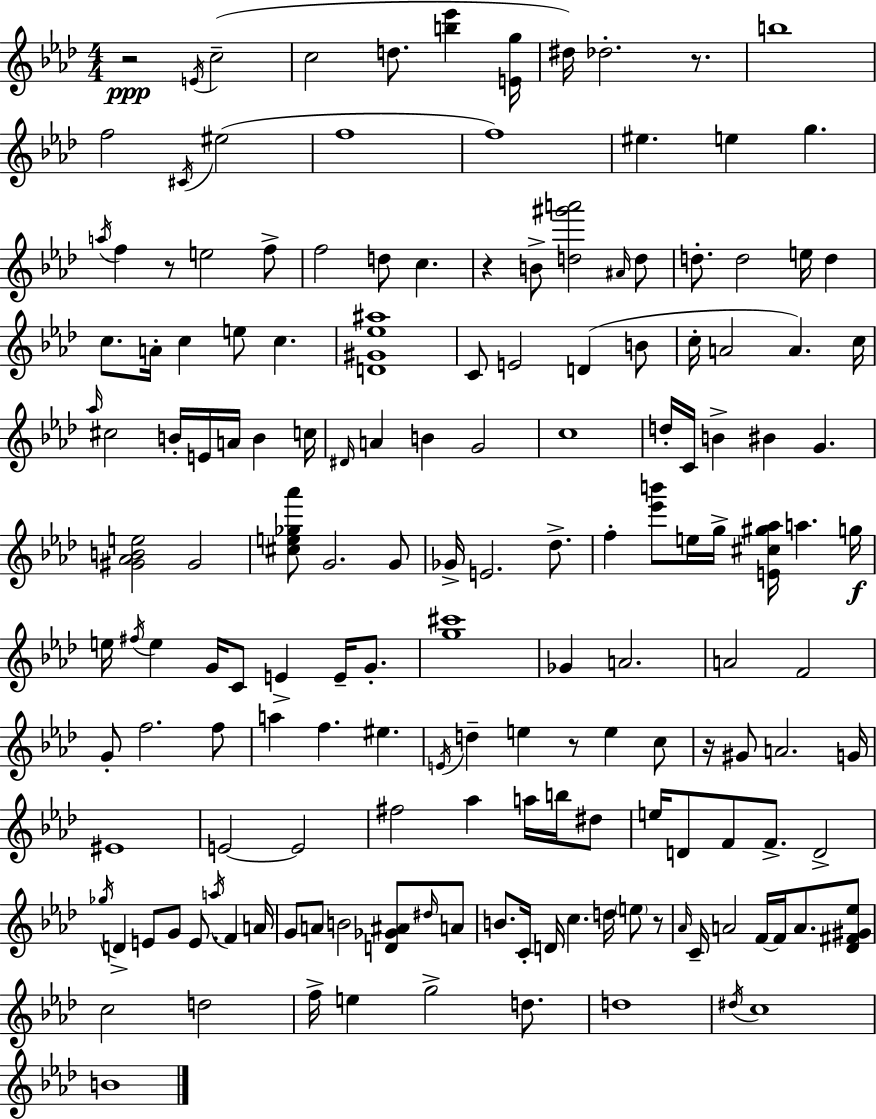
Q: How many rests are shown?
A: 7